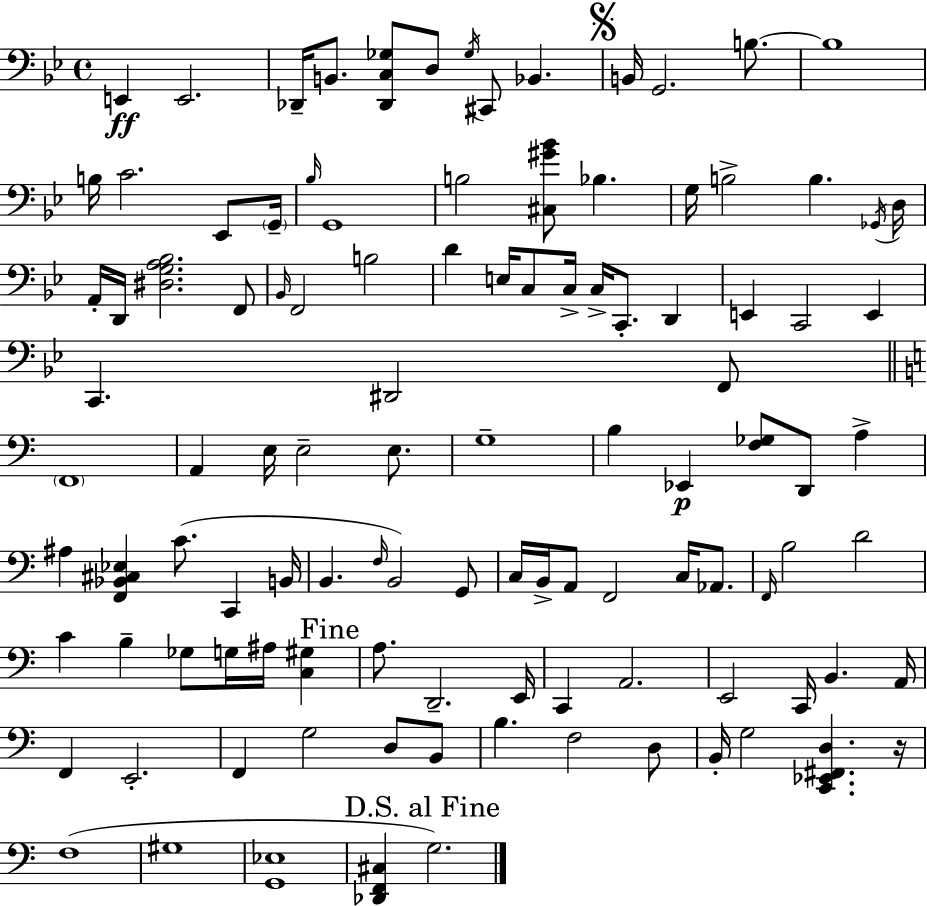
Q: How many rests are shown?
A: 1